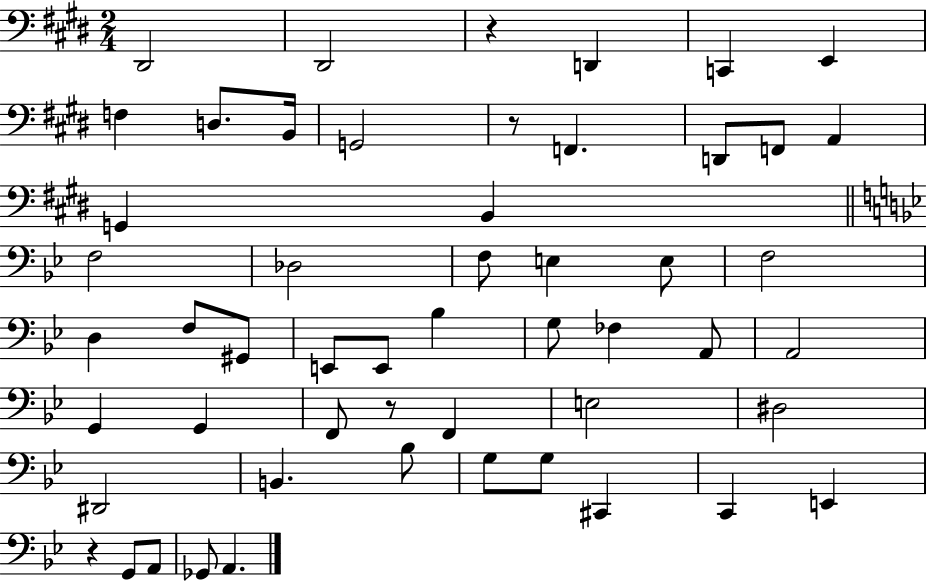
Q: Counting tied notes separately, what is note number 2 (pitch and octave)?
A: D#2